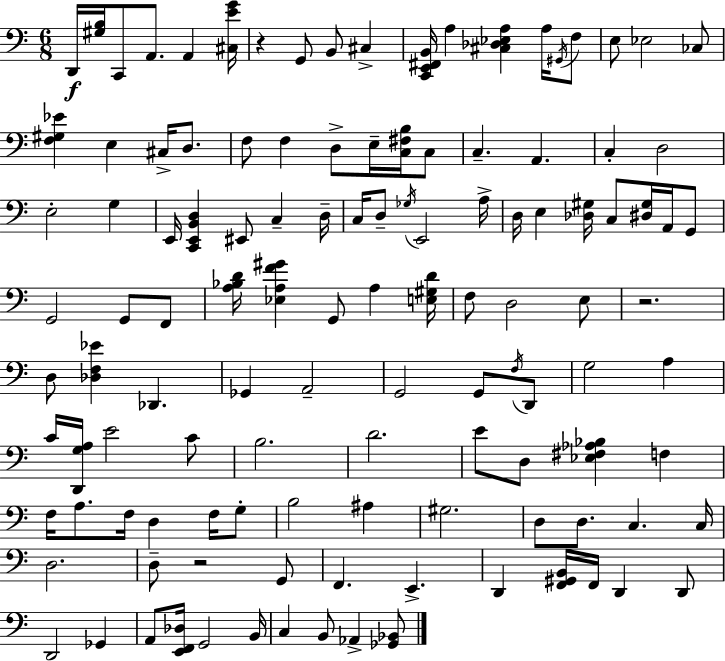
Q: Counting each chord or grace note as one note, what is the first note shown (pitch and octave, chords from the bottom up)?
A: D2